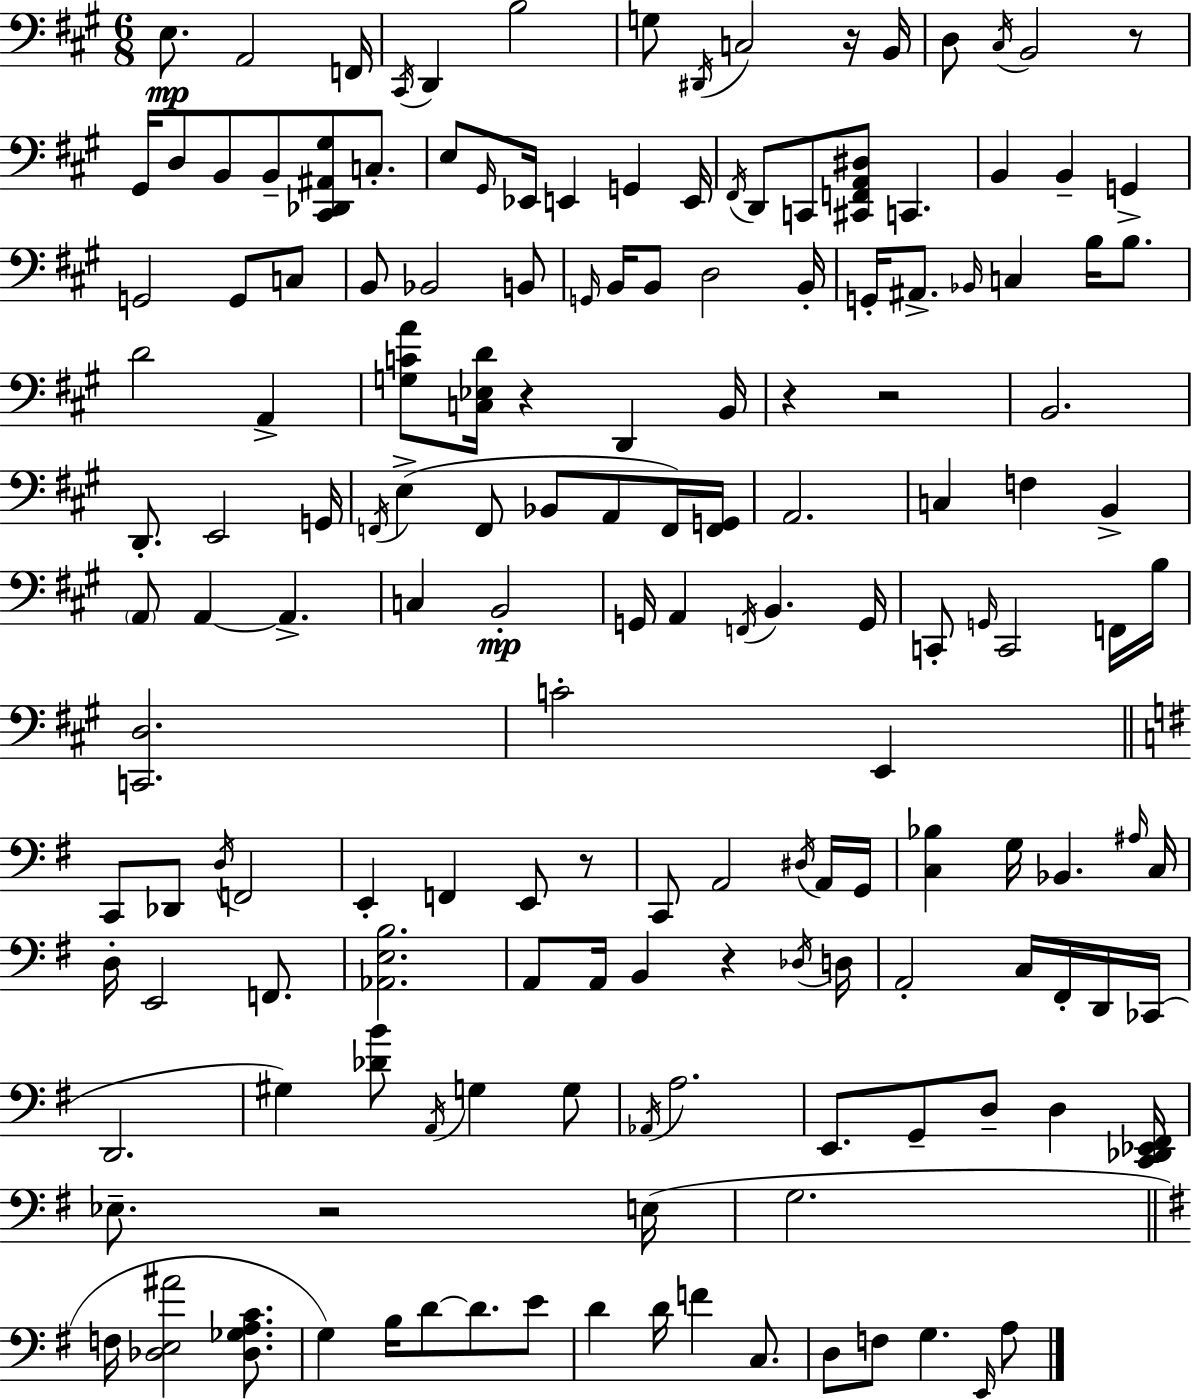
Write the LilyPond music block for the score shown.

{
  \clef bass
  \numericTimeSignature
  \time 6/8
  \key a \major
  e8.\mp a,2 f,16 | \acciaccatura { cis,16 } d,4 b2 | g8 \acciaccatura { dis,16 } c2 r16 b,16 | d8 \acciaccatura { cis16 } b,2 r8 | \break gis,16 d8 b,8 b,8-- <cis, des, ais, gis>8 c8.-. | e8 \grace { gis,16 } ees,16 e,4 g,4 e,16 | \acciaccatura { fis,16 } d,8 c,8 <cis, f, a, dis>8 c,4. | b,4 b,4-- g,4-> | \break g,2 g,8 c8 | b,8 bes,2 b,8 | \grace { g,16 } b,16 b,8 d2 b,16-. | g,16-. ais,8.-> \grace { bes,16 } c4 b16 b8. | \break d'2 a,4-> | <g c' a'>8 <c ees d'>16 r4 d,4 b,16 | r4 r2 | b,2. | \break d,8.-. e,2 g,16 | \acciaccatura { f,16 } e4->( f,8 bes,8 a,8 f,16) <f, g,>16 | a,2. | c4 f4 b,4-> | \break \parenthesize a,8 a,4~ a,4.-> | c4 b,2-.\mp | g,16 a,4 \acciaccatura { f,16 } b,4. g,16 | c,8-. \grace { g,16 } c,2 f,16 b16 | \break <c, d>2. | c'2-. e,4 | \bar "||" \break \key e \minor c,8 des,8 \acciaccatura { d16 } f,2 | e,4-. f,4 e,8 r8 | c,8 a,2 \acciaccatura { dis16 } a,16 g,16 | <c bes>4 g16 bes,4. \grace { ais16 } c16 | \break d16-. e,2 f,8. | <aes, e b>2. | a,8 a,16 b,4 r4 \acciaccatura { des16 } d16 | a,2-. c16 fis,16-. d,16 ces,16( | \break d,2. | gis4) <des' b'>8 \acciaccatura { a,16 } g4 g8 | \acciaccatura { aes,16 } a2. | e,8. g,8-- d8-- d4 <c, des, ees, fis,>16 | \break ees8.-- r2 e16( | g2. | \bar "||" \break \key g \major f16 <des e ais'>2 <des ges a c'>8. | g4) b16 d'8~ d'8. e'8 | d'4 d'16 f'4 c8. | d8 f8 g4. \grace { e,16 } a8 | \break \bar "|."
}